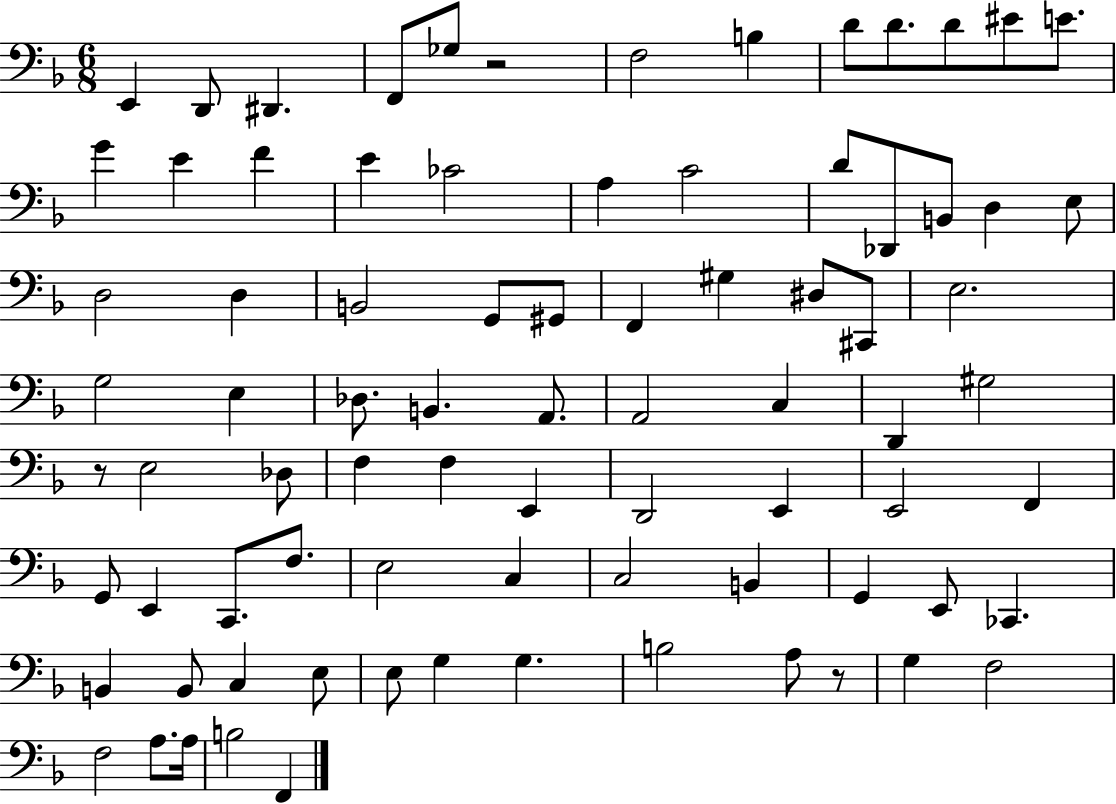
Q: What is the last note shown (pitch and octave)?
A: F2